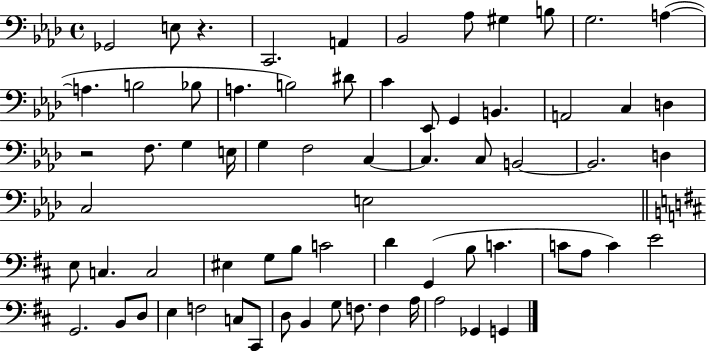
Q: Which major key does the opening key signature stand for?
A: Ab major